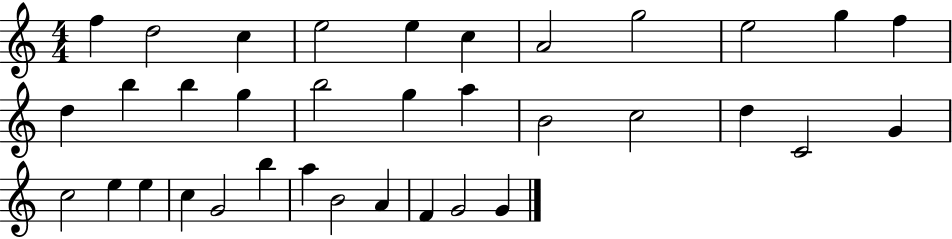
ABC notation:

X:1
T:
M:4/4
L:1/8
K:C
f2 d4 c2 | e4 e2 c2 | A4 g4 | e4 g2 f2 |
d2 b2 b2 g2 | b4 g2 a2 | B4 c4 | d2 C4 G2 |
c4 e2 e2 | c2 G4 b2 | a2 B4 A2 | F2 G4 G2 |]